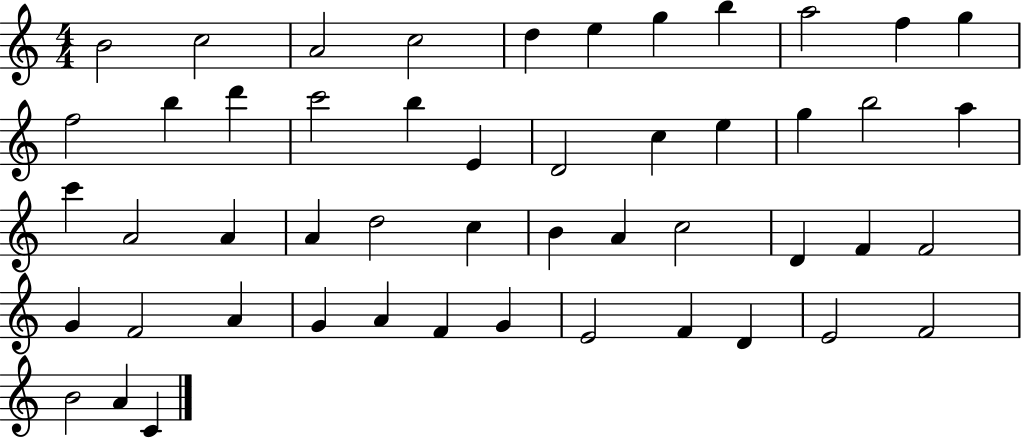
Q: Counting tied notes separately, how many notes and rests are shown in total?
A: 50